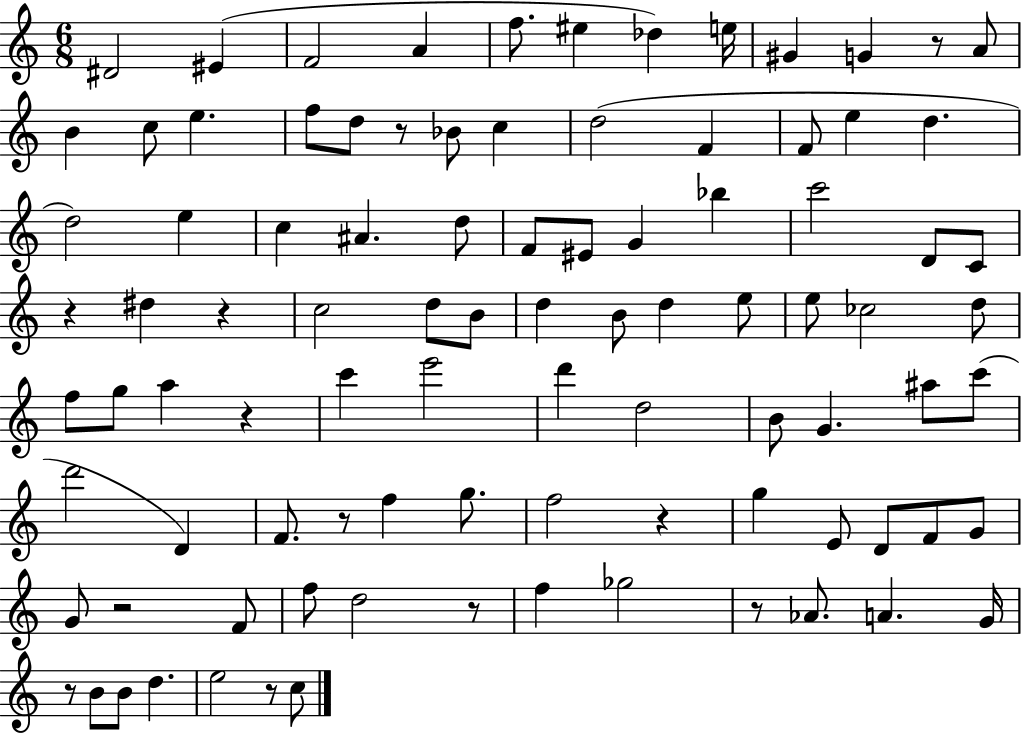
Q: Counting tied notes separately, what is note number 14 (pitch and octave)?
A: E5